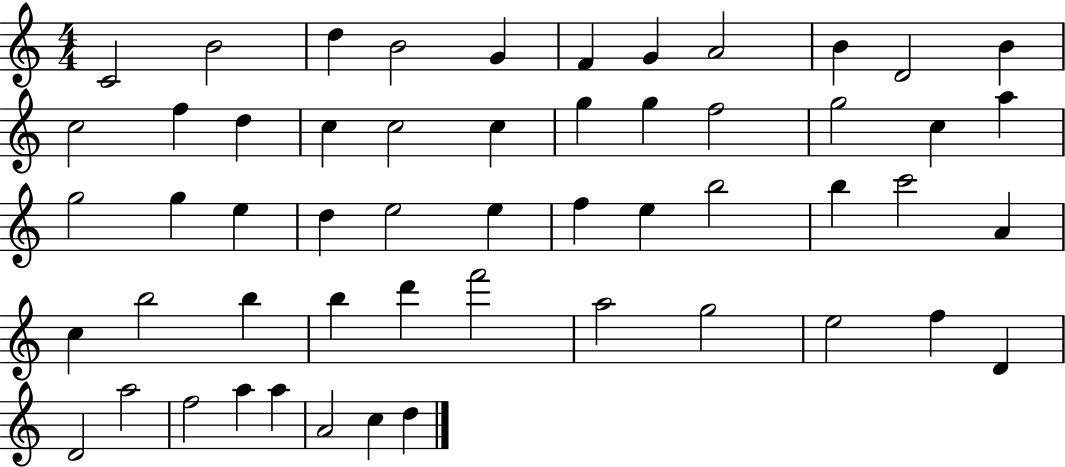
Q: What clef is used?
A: treble